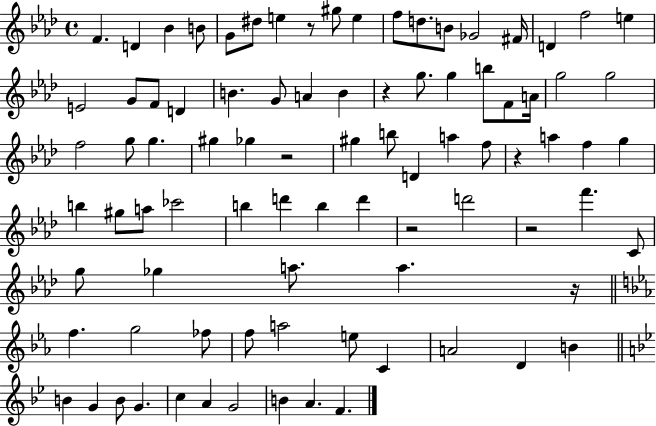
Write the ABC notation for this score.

X:1
T:
M:C
L:1/8
K:Ab
F3 =D2 B2 =B | G ^d =e2 z ^g =e2 | f =d3/2 =B _G4 ^F/2 | =D2 f4 =e2 |
=E4 G F =D2 | =B3 G =A2 =B2 | z2 g3/2 g2 =b F =A/2 | g4 g4 |
f4 g g3 | ^g2 _g2 z4 | ^g2 =b =D2 =a2 f | z2 =a2 f2 g2 |
=b2 ^g =a _c'4 | =b2 =d'2 =b2 =d'2 | z4 =d'4 | z4 f'3 C |
g _g2 =a3/2 =a3 z/2 ||
K:Cm
f3 g4 _f | f =a4 =e C2 | =A4 D2 =B2 ||
K:Gm
=B2 G2 =B G3 | c2 A2 G4 | =B2 A3 F3 |]